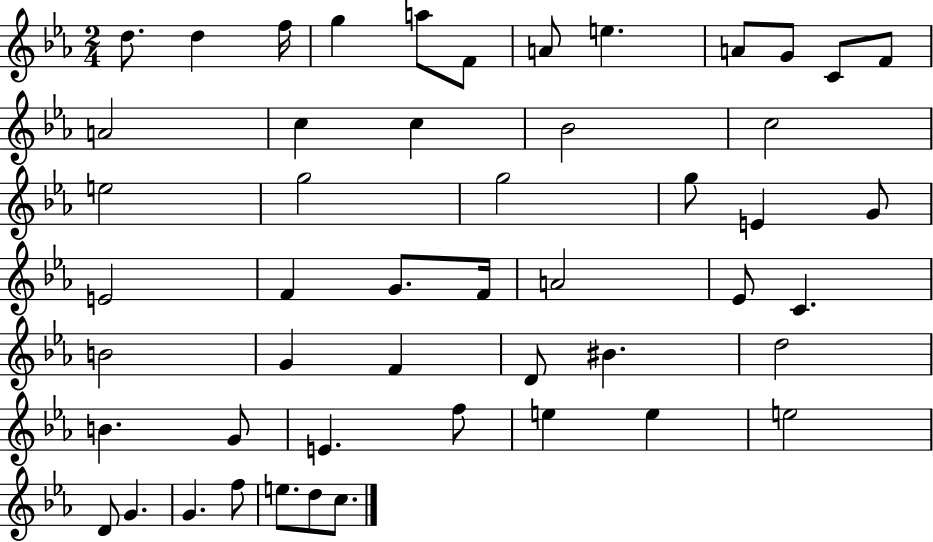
{
  \clef treble
  \numericTimeSignature
  \time 2/4
  \key ees \major
  d''8. d''4 f''16 | g''4 a''8 f'8 | a'8 e''4. | a'8 g'8 c'8 f'8 | \break a'2 | c''4 c''4 | bes'2 | c''2 | \break e''2 | g''2 | g''2 | g''8 e'4 g'8 | \break e'2 | f'4 g'8. f'16 | a'2 | ees'8 c'4. | \break b'2 | g'4 f'4 | d'8 bis'4. | d''2 | \break b'4. g'8 | e'4. f''8 | e''4 e''4 | e''2 | \break d'8 g'4. | g'4. f''8 | e''8. d''8 c''8. | \bar "|."
}